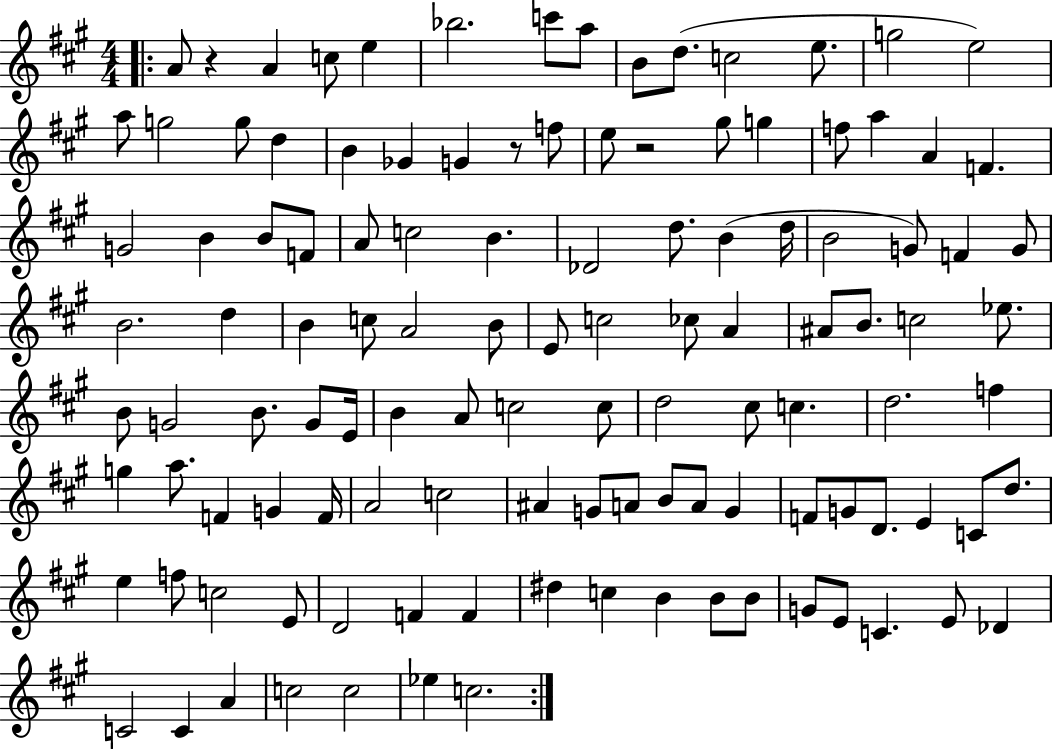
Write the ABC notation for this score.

X:1
T:
M:4/4
L:1/8
K:A
|: A z2 A2 =c e2 | _b6 =c' a | B (d3/2 =c4 e3/2 | =g4 e4) |
a =g4 =g d2 | B2 _G2 =G2 z =f | e z4 g =g2 | =f a2 A2 =F3 |
=G4 B2 B =F | A =c4 B3 | _D4 =d3/2 (B2 =d/2 | B4 =G) =F2 =G |
B6 d2 | B2 =c A4 B | E =c4 _c A2 | ^A B3/2 =c4 _e3/2 |
B =G4 B3/2 =G E/2 | B2 A =c4 =c | d4 c =c3 | d6 =f2 |
=g2 a3/2 =F2 =G2 =F/2 | A4 =c4 | ^A2 =G =A B =A =G2 | =F =G D3/2 E2 =C d3/2 |
e2 =f =c4 E | D4 =F2 =F2 | ^d2 =c2 B2 B B | =G E =C3 E _D2 |
=C4 =C2 A2 | =c4 =c4 | _e2 =c6 :|